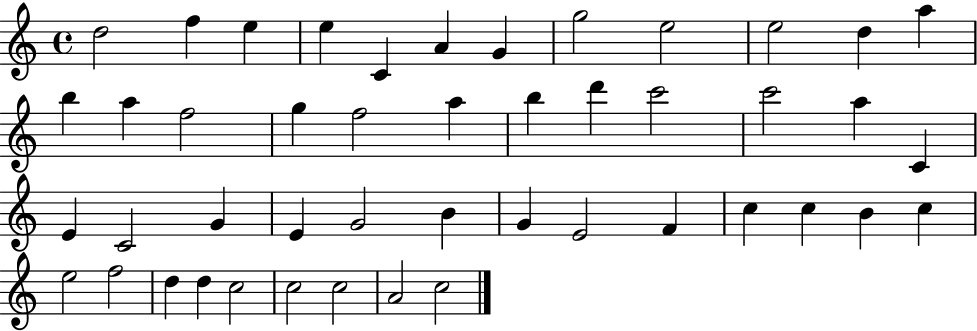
D5/h F5/q E5/q E5/q C4/q A4/q G4/q G5/h E5/h E5/h D5/q A5/q B5/q A5/q F5/h G5/q F5/h A5/q B5/q D6/q C6/h C6/h A5/q C4/q E4/q C4/h G4/q E4/q G4/h B4/q G4/q E4/h F4/q C5/q C5/q B4/q C5/q E5/h F5/h D5/q D5/q C5/h C5/h C5/h A4/h C5/h